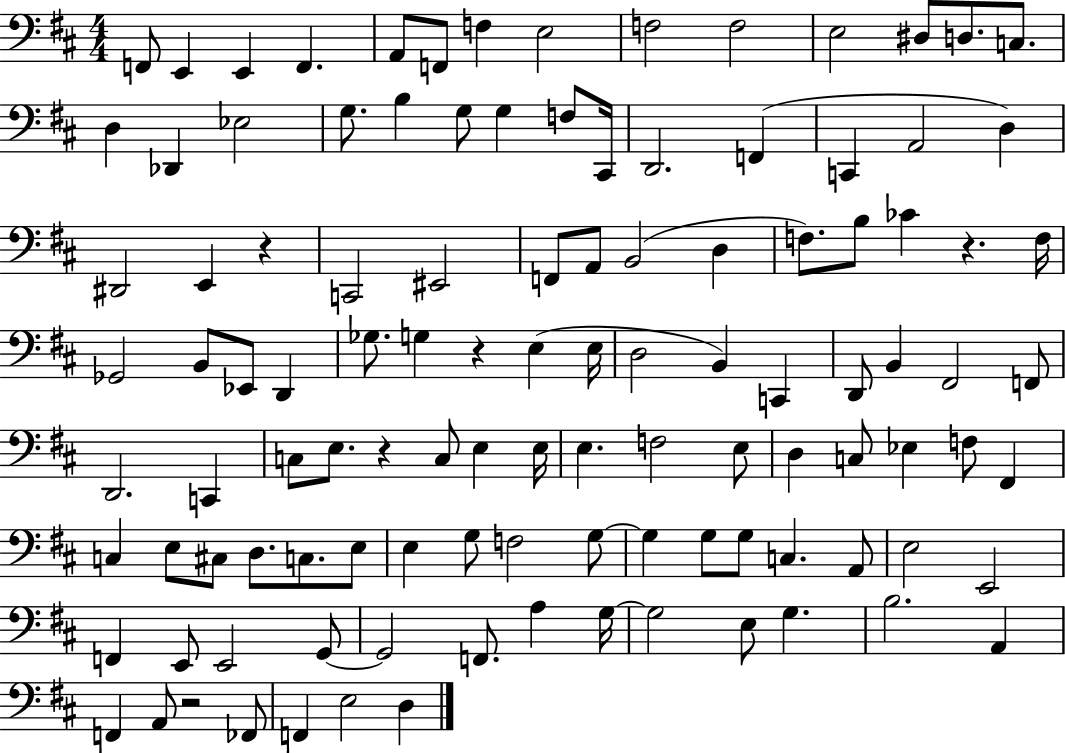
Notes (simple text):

F2/e E2/q E2/q F2/q. A2/e F2/e F3/q E3/h F3/h F3/h E3/h D#3/e D3/e. C3/e. D3/q Db2/q Eb3/h G3/e. B3/q G3/e G3/q F3/e C#2/s D2/h. F2/q C2/q A2/h D3/q D#2/h E2/q R/q C2/h E#2/h F2/e A2/e B2/h D3/q F3/e. B3/e Cb4/q R/q. F3/s Gb2/h B2/e Eb2/e D2/q Gb3/e. G3/q R/q E3/q E3/s D3/h B2/q C2/q D2/e B2/q F#2/h F2/e D2/h. C2/q C3/e E3/e. R/q C3/e E3/q E3/s E3/q. F3/h E3/e D3/q C3/e Eb3/q F3/e F#2/q C3/q E3/e C#3/e D3/e. C3/e. E3/e E3/q G3/e F3/h G3/e G3/q G3/e G3/e C3/q. A2/e E3/h E2/h F2/q E2/e E2/h G2/e G2/h F2/e. A3/q G3/s G3/h E3/e G3/q. B3/h. A2/q F2/q A2/e R/h Fb2/e F2/q E3/h D3/q